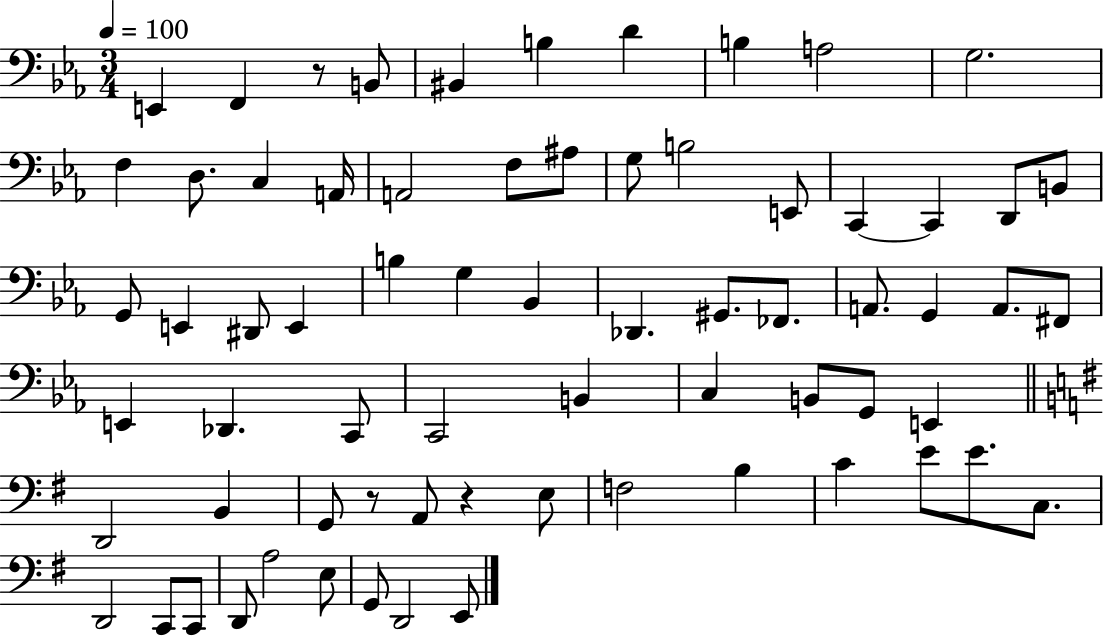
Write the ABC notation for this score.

X:1
T:
M:3/4
L:1/8
Q:1/4=100
K:Eb clef=bass
=E,,2 F,,2 z =B,, | ^B,,2 =B,2 D2 | =B,2 =A,4 | G,6 |
F,2 D,3/2 C,2 =A,,/2 | =A,,4 F, ^A, | G, =B,4 =E,, | C,,2- C,,2 D,, =B,, |
G,, =E,,2 ^D,, =E,,2 | =B,2 G,2 _B,,2 | _D,,3 ^G,,3/2 _F,,3/2 | =A,,3/2 G,,2 =A,,3/2 ^F,, |
=E,,2 _D,,3 C,, | C,,4 =B,,2 | C,2 =B,, G,, =E,,2 ||
K:Em clef=bass
D,,4 B,,2 | G,, z A,, z2 E, | =F,4 B,2 | C2 E E3/2 C,3/2 |
D,,4 C,, C,, | D,, A,4 E, | G,, D,,4 E,, |]